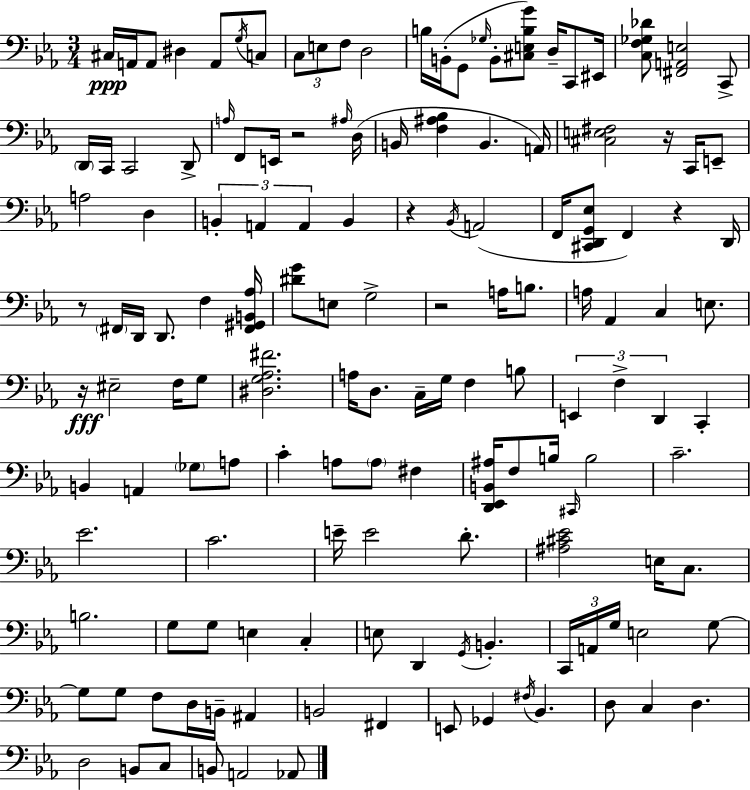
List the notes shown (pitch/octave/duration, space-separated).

C#3/s A2/s A2/e D#3/q A2/e {G3/s} C3/e 3(C3/e E3/e F3/e) D3/h B3/s B2/s G2/e {Gb3/s} B2/e [C#3,E3,B3,G4]/e D3/s C2/e E#2/s [C3,F3,Gb3,Db4]/e [F#2,A2,E3]/h C2/e D2/s C2/s C2/h D2/e {A3/s} F2/e E2/s R/h {A#3/s} D3/s B2/s [F3,A#3,Bb3]/q B2/q. A2/s [C#3,E3,F#3]/h R/s C2/s E2/e A3/h D3/q 3(B2/q A2/q A2/q) B2/q R/q {Bb2/s} A2/h F2/s [C#2,D2,G2,Eb3]/e F2/q R/q D2/s R/e F#2/s D2/s D2/e. F3/q [F#2,G#2,B2,Ab3]/s [D#4,G4]/e E3/e G3/h R/h A3/s B3/e. A3/s Ab2/q C3/q E3/e. R/s E#3/h F3/s G3/e [D#3,G3,Ab3,F#4]/h. A3/s D3/e. C3/s G3/s F3/q B3/e 3(E2/q F3/q D2/q) C2/q B2/q A2/q Gb3/e A3/e C4/q A3/e A3/e F#3/q [D2,Eb2,B2,A#3]/s F3/e B3/s {C#2/s} B3/h C4/h. Eb4/h. C4/h. E4/s E4/h D4/e. [A#3,C#4,Eb4]/h E3/s C3/e. B3/h. G3/e G3/e E3/q C3/q E3/e D2/q {G2/s} B2/q. 3(C2/s A2/s G3/s) E3/h G3/e G3/e G3/e F3/e D3/s B2/s A#2/q B2/h F#2/q E2/e Gb2/q {F#3/s} Bb2/q. D3/e C3/q D3/q. D3/h B2/e C3/e B2/e A2/h Ab2/e